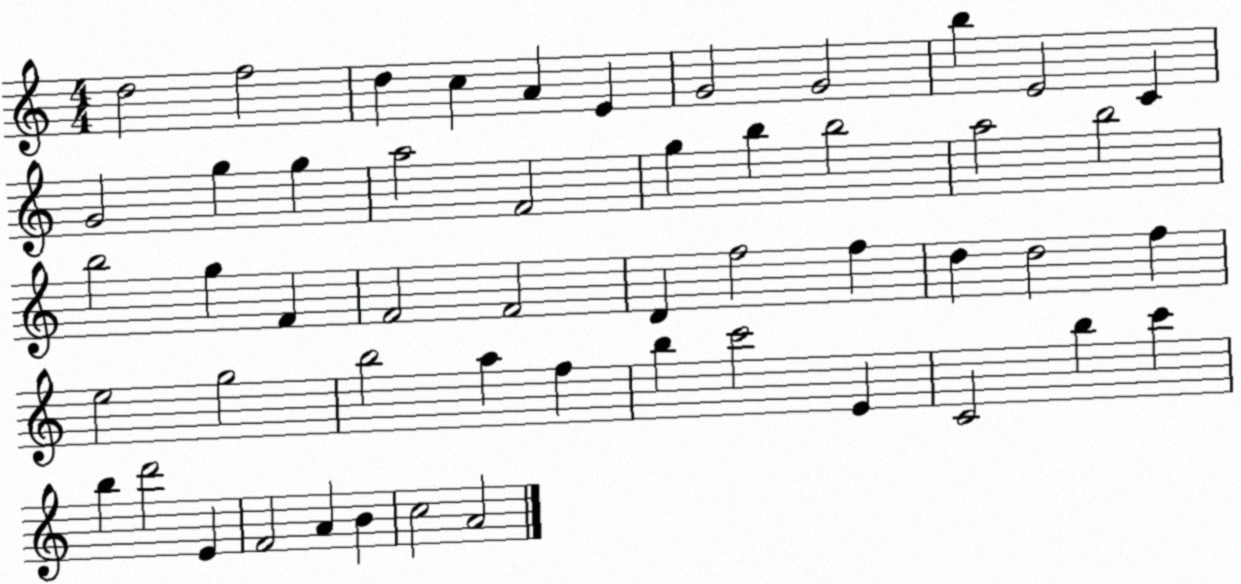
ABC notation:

X:1
T:
M:4/4
L:1/8
K:C
d4 f4 | d2 c2 A2 E2 | G4 G4 | b2 E4 C2 |
G4 g2 g2 | a4 F4 | g2 b2 b4 | a4 b4 |
b4 g2 F2 | F4 F4 | D2 f4 f2 | d2 d4 f2 |
e4 g4 | b4 a2 f2 | b2 c'4 E2 | C4 b2 c'2 |
b2 d'4 E2 | F4 A2 B2 | c4 A4 |]